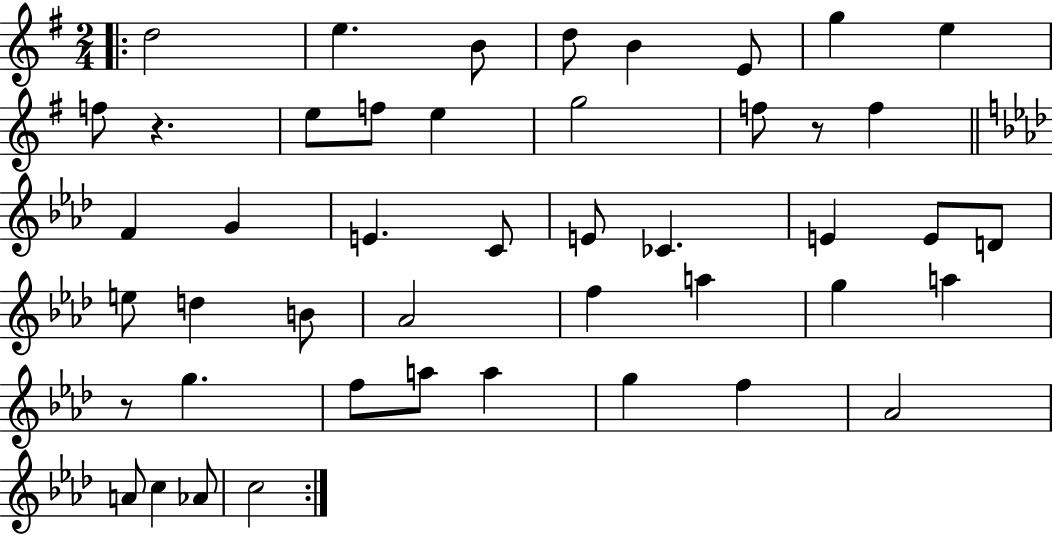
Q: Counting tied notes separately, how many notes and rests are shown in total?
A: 46